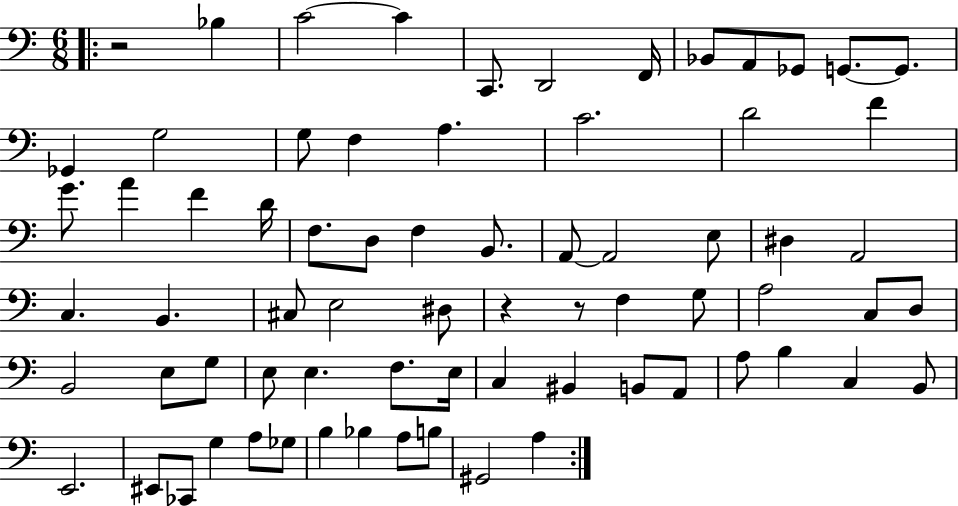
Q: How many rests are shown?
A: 3